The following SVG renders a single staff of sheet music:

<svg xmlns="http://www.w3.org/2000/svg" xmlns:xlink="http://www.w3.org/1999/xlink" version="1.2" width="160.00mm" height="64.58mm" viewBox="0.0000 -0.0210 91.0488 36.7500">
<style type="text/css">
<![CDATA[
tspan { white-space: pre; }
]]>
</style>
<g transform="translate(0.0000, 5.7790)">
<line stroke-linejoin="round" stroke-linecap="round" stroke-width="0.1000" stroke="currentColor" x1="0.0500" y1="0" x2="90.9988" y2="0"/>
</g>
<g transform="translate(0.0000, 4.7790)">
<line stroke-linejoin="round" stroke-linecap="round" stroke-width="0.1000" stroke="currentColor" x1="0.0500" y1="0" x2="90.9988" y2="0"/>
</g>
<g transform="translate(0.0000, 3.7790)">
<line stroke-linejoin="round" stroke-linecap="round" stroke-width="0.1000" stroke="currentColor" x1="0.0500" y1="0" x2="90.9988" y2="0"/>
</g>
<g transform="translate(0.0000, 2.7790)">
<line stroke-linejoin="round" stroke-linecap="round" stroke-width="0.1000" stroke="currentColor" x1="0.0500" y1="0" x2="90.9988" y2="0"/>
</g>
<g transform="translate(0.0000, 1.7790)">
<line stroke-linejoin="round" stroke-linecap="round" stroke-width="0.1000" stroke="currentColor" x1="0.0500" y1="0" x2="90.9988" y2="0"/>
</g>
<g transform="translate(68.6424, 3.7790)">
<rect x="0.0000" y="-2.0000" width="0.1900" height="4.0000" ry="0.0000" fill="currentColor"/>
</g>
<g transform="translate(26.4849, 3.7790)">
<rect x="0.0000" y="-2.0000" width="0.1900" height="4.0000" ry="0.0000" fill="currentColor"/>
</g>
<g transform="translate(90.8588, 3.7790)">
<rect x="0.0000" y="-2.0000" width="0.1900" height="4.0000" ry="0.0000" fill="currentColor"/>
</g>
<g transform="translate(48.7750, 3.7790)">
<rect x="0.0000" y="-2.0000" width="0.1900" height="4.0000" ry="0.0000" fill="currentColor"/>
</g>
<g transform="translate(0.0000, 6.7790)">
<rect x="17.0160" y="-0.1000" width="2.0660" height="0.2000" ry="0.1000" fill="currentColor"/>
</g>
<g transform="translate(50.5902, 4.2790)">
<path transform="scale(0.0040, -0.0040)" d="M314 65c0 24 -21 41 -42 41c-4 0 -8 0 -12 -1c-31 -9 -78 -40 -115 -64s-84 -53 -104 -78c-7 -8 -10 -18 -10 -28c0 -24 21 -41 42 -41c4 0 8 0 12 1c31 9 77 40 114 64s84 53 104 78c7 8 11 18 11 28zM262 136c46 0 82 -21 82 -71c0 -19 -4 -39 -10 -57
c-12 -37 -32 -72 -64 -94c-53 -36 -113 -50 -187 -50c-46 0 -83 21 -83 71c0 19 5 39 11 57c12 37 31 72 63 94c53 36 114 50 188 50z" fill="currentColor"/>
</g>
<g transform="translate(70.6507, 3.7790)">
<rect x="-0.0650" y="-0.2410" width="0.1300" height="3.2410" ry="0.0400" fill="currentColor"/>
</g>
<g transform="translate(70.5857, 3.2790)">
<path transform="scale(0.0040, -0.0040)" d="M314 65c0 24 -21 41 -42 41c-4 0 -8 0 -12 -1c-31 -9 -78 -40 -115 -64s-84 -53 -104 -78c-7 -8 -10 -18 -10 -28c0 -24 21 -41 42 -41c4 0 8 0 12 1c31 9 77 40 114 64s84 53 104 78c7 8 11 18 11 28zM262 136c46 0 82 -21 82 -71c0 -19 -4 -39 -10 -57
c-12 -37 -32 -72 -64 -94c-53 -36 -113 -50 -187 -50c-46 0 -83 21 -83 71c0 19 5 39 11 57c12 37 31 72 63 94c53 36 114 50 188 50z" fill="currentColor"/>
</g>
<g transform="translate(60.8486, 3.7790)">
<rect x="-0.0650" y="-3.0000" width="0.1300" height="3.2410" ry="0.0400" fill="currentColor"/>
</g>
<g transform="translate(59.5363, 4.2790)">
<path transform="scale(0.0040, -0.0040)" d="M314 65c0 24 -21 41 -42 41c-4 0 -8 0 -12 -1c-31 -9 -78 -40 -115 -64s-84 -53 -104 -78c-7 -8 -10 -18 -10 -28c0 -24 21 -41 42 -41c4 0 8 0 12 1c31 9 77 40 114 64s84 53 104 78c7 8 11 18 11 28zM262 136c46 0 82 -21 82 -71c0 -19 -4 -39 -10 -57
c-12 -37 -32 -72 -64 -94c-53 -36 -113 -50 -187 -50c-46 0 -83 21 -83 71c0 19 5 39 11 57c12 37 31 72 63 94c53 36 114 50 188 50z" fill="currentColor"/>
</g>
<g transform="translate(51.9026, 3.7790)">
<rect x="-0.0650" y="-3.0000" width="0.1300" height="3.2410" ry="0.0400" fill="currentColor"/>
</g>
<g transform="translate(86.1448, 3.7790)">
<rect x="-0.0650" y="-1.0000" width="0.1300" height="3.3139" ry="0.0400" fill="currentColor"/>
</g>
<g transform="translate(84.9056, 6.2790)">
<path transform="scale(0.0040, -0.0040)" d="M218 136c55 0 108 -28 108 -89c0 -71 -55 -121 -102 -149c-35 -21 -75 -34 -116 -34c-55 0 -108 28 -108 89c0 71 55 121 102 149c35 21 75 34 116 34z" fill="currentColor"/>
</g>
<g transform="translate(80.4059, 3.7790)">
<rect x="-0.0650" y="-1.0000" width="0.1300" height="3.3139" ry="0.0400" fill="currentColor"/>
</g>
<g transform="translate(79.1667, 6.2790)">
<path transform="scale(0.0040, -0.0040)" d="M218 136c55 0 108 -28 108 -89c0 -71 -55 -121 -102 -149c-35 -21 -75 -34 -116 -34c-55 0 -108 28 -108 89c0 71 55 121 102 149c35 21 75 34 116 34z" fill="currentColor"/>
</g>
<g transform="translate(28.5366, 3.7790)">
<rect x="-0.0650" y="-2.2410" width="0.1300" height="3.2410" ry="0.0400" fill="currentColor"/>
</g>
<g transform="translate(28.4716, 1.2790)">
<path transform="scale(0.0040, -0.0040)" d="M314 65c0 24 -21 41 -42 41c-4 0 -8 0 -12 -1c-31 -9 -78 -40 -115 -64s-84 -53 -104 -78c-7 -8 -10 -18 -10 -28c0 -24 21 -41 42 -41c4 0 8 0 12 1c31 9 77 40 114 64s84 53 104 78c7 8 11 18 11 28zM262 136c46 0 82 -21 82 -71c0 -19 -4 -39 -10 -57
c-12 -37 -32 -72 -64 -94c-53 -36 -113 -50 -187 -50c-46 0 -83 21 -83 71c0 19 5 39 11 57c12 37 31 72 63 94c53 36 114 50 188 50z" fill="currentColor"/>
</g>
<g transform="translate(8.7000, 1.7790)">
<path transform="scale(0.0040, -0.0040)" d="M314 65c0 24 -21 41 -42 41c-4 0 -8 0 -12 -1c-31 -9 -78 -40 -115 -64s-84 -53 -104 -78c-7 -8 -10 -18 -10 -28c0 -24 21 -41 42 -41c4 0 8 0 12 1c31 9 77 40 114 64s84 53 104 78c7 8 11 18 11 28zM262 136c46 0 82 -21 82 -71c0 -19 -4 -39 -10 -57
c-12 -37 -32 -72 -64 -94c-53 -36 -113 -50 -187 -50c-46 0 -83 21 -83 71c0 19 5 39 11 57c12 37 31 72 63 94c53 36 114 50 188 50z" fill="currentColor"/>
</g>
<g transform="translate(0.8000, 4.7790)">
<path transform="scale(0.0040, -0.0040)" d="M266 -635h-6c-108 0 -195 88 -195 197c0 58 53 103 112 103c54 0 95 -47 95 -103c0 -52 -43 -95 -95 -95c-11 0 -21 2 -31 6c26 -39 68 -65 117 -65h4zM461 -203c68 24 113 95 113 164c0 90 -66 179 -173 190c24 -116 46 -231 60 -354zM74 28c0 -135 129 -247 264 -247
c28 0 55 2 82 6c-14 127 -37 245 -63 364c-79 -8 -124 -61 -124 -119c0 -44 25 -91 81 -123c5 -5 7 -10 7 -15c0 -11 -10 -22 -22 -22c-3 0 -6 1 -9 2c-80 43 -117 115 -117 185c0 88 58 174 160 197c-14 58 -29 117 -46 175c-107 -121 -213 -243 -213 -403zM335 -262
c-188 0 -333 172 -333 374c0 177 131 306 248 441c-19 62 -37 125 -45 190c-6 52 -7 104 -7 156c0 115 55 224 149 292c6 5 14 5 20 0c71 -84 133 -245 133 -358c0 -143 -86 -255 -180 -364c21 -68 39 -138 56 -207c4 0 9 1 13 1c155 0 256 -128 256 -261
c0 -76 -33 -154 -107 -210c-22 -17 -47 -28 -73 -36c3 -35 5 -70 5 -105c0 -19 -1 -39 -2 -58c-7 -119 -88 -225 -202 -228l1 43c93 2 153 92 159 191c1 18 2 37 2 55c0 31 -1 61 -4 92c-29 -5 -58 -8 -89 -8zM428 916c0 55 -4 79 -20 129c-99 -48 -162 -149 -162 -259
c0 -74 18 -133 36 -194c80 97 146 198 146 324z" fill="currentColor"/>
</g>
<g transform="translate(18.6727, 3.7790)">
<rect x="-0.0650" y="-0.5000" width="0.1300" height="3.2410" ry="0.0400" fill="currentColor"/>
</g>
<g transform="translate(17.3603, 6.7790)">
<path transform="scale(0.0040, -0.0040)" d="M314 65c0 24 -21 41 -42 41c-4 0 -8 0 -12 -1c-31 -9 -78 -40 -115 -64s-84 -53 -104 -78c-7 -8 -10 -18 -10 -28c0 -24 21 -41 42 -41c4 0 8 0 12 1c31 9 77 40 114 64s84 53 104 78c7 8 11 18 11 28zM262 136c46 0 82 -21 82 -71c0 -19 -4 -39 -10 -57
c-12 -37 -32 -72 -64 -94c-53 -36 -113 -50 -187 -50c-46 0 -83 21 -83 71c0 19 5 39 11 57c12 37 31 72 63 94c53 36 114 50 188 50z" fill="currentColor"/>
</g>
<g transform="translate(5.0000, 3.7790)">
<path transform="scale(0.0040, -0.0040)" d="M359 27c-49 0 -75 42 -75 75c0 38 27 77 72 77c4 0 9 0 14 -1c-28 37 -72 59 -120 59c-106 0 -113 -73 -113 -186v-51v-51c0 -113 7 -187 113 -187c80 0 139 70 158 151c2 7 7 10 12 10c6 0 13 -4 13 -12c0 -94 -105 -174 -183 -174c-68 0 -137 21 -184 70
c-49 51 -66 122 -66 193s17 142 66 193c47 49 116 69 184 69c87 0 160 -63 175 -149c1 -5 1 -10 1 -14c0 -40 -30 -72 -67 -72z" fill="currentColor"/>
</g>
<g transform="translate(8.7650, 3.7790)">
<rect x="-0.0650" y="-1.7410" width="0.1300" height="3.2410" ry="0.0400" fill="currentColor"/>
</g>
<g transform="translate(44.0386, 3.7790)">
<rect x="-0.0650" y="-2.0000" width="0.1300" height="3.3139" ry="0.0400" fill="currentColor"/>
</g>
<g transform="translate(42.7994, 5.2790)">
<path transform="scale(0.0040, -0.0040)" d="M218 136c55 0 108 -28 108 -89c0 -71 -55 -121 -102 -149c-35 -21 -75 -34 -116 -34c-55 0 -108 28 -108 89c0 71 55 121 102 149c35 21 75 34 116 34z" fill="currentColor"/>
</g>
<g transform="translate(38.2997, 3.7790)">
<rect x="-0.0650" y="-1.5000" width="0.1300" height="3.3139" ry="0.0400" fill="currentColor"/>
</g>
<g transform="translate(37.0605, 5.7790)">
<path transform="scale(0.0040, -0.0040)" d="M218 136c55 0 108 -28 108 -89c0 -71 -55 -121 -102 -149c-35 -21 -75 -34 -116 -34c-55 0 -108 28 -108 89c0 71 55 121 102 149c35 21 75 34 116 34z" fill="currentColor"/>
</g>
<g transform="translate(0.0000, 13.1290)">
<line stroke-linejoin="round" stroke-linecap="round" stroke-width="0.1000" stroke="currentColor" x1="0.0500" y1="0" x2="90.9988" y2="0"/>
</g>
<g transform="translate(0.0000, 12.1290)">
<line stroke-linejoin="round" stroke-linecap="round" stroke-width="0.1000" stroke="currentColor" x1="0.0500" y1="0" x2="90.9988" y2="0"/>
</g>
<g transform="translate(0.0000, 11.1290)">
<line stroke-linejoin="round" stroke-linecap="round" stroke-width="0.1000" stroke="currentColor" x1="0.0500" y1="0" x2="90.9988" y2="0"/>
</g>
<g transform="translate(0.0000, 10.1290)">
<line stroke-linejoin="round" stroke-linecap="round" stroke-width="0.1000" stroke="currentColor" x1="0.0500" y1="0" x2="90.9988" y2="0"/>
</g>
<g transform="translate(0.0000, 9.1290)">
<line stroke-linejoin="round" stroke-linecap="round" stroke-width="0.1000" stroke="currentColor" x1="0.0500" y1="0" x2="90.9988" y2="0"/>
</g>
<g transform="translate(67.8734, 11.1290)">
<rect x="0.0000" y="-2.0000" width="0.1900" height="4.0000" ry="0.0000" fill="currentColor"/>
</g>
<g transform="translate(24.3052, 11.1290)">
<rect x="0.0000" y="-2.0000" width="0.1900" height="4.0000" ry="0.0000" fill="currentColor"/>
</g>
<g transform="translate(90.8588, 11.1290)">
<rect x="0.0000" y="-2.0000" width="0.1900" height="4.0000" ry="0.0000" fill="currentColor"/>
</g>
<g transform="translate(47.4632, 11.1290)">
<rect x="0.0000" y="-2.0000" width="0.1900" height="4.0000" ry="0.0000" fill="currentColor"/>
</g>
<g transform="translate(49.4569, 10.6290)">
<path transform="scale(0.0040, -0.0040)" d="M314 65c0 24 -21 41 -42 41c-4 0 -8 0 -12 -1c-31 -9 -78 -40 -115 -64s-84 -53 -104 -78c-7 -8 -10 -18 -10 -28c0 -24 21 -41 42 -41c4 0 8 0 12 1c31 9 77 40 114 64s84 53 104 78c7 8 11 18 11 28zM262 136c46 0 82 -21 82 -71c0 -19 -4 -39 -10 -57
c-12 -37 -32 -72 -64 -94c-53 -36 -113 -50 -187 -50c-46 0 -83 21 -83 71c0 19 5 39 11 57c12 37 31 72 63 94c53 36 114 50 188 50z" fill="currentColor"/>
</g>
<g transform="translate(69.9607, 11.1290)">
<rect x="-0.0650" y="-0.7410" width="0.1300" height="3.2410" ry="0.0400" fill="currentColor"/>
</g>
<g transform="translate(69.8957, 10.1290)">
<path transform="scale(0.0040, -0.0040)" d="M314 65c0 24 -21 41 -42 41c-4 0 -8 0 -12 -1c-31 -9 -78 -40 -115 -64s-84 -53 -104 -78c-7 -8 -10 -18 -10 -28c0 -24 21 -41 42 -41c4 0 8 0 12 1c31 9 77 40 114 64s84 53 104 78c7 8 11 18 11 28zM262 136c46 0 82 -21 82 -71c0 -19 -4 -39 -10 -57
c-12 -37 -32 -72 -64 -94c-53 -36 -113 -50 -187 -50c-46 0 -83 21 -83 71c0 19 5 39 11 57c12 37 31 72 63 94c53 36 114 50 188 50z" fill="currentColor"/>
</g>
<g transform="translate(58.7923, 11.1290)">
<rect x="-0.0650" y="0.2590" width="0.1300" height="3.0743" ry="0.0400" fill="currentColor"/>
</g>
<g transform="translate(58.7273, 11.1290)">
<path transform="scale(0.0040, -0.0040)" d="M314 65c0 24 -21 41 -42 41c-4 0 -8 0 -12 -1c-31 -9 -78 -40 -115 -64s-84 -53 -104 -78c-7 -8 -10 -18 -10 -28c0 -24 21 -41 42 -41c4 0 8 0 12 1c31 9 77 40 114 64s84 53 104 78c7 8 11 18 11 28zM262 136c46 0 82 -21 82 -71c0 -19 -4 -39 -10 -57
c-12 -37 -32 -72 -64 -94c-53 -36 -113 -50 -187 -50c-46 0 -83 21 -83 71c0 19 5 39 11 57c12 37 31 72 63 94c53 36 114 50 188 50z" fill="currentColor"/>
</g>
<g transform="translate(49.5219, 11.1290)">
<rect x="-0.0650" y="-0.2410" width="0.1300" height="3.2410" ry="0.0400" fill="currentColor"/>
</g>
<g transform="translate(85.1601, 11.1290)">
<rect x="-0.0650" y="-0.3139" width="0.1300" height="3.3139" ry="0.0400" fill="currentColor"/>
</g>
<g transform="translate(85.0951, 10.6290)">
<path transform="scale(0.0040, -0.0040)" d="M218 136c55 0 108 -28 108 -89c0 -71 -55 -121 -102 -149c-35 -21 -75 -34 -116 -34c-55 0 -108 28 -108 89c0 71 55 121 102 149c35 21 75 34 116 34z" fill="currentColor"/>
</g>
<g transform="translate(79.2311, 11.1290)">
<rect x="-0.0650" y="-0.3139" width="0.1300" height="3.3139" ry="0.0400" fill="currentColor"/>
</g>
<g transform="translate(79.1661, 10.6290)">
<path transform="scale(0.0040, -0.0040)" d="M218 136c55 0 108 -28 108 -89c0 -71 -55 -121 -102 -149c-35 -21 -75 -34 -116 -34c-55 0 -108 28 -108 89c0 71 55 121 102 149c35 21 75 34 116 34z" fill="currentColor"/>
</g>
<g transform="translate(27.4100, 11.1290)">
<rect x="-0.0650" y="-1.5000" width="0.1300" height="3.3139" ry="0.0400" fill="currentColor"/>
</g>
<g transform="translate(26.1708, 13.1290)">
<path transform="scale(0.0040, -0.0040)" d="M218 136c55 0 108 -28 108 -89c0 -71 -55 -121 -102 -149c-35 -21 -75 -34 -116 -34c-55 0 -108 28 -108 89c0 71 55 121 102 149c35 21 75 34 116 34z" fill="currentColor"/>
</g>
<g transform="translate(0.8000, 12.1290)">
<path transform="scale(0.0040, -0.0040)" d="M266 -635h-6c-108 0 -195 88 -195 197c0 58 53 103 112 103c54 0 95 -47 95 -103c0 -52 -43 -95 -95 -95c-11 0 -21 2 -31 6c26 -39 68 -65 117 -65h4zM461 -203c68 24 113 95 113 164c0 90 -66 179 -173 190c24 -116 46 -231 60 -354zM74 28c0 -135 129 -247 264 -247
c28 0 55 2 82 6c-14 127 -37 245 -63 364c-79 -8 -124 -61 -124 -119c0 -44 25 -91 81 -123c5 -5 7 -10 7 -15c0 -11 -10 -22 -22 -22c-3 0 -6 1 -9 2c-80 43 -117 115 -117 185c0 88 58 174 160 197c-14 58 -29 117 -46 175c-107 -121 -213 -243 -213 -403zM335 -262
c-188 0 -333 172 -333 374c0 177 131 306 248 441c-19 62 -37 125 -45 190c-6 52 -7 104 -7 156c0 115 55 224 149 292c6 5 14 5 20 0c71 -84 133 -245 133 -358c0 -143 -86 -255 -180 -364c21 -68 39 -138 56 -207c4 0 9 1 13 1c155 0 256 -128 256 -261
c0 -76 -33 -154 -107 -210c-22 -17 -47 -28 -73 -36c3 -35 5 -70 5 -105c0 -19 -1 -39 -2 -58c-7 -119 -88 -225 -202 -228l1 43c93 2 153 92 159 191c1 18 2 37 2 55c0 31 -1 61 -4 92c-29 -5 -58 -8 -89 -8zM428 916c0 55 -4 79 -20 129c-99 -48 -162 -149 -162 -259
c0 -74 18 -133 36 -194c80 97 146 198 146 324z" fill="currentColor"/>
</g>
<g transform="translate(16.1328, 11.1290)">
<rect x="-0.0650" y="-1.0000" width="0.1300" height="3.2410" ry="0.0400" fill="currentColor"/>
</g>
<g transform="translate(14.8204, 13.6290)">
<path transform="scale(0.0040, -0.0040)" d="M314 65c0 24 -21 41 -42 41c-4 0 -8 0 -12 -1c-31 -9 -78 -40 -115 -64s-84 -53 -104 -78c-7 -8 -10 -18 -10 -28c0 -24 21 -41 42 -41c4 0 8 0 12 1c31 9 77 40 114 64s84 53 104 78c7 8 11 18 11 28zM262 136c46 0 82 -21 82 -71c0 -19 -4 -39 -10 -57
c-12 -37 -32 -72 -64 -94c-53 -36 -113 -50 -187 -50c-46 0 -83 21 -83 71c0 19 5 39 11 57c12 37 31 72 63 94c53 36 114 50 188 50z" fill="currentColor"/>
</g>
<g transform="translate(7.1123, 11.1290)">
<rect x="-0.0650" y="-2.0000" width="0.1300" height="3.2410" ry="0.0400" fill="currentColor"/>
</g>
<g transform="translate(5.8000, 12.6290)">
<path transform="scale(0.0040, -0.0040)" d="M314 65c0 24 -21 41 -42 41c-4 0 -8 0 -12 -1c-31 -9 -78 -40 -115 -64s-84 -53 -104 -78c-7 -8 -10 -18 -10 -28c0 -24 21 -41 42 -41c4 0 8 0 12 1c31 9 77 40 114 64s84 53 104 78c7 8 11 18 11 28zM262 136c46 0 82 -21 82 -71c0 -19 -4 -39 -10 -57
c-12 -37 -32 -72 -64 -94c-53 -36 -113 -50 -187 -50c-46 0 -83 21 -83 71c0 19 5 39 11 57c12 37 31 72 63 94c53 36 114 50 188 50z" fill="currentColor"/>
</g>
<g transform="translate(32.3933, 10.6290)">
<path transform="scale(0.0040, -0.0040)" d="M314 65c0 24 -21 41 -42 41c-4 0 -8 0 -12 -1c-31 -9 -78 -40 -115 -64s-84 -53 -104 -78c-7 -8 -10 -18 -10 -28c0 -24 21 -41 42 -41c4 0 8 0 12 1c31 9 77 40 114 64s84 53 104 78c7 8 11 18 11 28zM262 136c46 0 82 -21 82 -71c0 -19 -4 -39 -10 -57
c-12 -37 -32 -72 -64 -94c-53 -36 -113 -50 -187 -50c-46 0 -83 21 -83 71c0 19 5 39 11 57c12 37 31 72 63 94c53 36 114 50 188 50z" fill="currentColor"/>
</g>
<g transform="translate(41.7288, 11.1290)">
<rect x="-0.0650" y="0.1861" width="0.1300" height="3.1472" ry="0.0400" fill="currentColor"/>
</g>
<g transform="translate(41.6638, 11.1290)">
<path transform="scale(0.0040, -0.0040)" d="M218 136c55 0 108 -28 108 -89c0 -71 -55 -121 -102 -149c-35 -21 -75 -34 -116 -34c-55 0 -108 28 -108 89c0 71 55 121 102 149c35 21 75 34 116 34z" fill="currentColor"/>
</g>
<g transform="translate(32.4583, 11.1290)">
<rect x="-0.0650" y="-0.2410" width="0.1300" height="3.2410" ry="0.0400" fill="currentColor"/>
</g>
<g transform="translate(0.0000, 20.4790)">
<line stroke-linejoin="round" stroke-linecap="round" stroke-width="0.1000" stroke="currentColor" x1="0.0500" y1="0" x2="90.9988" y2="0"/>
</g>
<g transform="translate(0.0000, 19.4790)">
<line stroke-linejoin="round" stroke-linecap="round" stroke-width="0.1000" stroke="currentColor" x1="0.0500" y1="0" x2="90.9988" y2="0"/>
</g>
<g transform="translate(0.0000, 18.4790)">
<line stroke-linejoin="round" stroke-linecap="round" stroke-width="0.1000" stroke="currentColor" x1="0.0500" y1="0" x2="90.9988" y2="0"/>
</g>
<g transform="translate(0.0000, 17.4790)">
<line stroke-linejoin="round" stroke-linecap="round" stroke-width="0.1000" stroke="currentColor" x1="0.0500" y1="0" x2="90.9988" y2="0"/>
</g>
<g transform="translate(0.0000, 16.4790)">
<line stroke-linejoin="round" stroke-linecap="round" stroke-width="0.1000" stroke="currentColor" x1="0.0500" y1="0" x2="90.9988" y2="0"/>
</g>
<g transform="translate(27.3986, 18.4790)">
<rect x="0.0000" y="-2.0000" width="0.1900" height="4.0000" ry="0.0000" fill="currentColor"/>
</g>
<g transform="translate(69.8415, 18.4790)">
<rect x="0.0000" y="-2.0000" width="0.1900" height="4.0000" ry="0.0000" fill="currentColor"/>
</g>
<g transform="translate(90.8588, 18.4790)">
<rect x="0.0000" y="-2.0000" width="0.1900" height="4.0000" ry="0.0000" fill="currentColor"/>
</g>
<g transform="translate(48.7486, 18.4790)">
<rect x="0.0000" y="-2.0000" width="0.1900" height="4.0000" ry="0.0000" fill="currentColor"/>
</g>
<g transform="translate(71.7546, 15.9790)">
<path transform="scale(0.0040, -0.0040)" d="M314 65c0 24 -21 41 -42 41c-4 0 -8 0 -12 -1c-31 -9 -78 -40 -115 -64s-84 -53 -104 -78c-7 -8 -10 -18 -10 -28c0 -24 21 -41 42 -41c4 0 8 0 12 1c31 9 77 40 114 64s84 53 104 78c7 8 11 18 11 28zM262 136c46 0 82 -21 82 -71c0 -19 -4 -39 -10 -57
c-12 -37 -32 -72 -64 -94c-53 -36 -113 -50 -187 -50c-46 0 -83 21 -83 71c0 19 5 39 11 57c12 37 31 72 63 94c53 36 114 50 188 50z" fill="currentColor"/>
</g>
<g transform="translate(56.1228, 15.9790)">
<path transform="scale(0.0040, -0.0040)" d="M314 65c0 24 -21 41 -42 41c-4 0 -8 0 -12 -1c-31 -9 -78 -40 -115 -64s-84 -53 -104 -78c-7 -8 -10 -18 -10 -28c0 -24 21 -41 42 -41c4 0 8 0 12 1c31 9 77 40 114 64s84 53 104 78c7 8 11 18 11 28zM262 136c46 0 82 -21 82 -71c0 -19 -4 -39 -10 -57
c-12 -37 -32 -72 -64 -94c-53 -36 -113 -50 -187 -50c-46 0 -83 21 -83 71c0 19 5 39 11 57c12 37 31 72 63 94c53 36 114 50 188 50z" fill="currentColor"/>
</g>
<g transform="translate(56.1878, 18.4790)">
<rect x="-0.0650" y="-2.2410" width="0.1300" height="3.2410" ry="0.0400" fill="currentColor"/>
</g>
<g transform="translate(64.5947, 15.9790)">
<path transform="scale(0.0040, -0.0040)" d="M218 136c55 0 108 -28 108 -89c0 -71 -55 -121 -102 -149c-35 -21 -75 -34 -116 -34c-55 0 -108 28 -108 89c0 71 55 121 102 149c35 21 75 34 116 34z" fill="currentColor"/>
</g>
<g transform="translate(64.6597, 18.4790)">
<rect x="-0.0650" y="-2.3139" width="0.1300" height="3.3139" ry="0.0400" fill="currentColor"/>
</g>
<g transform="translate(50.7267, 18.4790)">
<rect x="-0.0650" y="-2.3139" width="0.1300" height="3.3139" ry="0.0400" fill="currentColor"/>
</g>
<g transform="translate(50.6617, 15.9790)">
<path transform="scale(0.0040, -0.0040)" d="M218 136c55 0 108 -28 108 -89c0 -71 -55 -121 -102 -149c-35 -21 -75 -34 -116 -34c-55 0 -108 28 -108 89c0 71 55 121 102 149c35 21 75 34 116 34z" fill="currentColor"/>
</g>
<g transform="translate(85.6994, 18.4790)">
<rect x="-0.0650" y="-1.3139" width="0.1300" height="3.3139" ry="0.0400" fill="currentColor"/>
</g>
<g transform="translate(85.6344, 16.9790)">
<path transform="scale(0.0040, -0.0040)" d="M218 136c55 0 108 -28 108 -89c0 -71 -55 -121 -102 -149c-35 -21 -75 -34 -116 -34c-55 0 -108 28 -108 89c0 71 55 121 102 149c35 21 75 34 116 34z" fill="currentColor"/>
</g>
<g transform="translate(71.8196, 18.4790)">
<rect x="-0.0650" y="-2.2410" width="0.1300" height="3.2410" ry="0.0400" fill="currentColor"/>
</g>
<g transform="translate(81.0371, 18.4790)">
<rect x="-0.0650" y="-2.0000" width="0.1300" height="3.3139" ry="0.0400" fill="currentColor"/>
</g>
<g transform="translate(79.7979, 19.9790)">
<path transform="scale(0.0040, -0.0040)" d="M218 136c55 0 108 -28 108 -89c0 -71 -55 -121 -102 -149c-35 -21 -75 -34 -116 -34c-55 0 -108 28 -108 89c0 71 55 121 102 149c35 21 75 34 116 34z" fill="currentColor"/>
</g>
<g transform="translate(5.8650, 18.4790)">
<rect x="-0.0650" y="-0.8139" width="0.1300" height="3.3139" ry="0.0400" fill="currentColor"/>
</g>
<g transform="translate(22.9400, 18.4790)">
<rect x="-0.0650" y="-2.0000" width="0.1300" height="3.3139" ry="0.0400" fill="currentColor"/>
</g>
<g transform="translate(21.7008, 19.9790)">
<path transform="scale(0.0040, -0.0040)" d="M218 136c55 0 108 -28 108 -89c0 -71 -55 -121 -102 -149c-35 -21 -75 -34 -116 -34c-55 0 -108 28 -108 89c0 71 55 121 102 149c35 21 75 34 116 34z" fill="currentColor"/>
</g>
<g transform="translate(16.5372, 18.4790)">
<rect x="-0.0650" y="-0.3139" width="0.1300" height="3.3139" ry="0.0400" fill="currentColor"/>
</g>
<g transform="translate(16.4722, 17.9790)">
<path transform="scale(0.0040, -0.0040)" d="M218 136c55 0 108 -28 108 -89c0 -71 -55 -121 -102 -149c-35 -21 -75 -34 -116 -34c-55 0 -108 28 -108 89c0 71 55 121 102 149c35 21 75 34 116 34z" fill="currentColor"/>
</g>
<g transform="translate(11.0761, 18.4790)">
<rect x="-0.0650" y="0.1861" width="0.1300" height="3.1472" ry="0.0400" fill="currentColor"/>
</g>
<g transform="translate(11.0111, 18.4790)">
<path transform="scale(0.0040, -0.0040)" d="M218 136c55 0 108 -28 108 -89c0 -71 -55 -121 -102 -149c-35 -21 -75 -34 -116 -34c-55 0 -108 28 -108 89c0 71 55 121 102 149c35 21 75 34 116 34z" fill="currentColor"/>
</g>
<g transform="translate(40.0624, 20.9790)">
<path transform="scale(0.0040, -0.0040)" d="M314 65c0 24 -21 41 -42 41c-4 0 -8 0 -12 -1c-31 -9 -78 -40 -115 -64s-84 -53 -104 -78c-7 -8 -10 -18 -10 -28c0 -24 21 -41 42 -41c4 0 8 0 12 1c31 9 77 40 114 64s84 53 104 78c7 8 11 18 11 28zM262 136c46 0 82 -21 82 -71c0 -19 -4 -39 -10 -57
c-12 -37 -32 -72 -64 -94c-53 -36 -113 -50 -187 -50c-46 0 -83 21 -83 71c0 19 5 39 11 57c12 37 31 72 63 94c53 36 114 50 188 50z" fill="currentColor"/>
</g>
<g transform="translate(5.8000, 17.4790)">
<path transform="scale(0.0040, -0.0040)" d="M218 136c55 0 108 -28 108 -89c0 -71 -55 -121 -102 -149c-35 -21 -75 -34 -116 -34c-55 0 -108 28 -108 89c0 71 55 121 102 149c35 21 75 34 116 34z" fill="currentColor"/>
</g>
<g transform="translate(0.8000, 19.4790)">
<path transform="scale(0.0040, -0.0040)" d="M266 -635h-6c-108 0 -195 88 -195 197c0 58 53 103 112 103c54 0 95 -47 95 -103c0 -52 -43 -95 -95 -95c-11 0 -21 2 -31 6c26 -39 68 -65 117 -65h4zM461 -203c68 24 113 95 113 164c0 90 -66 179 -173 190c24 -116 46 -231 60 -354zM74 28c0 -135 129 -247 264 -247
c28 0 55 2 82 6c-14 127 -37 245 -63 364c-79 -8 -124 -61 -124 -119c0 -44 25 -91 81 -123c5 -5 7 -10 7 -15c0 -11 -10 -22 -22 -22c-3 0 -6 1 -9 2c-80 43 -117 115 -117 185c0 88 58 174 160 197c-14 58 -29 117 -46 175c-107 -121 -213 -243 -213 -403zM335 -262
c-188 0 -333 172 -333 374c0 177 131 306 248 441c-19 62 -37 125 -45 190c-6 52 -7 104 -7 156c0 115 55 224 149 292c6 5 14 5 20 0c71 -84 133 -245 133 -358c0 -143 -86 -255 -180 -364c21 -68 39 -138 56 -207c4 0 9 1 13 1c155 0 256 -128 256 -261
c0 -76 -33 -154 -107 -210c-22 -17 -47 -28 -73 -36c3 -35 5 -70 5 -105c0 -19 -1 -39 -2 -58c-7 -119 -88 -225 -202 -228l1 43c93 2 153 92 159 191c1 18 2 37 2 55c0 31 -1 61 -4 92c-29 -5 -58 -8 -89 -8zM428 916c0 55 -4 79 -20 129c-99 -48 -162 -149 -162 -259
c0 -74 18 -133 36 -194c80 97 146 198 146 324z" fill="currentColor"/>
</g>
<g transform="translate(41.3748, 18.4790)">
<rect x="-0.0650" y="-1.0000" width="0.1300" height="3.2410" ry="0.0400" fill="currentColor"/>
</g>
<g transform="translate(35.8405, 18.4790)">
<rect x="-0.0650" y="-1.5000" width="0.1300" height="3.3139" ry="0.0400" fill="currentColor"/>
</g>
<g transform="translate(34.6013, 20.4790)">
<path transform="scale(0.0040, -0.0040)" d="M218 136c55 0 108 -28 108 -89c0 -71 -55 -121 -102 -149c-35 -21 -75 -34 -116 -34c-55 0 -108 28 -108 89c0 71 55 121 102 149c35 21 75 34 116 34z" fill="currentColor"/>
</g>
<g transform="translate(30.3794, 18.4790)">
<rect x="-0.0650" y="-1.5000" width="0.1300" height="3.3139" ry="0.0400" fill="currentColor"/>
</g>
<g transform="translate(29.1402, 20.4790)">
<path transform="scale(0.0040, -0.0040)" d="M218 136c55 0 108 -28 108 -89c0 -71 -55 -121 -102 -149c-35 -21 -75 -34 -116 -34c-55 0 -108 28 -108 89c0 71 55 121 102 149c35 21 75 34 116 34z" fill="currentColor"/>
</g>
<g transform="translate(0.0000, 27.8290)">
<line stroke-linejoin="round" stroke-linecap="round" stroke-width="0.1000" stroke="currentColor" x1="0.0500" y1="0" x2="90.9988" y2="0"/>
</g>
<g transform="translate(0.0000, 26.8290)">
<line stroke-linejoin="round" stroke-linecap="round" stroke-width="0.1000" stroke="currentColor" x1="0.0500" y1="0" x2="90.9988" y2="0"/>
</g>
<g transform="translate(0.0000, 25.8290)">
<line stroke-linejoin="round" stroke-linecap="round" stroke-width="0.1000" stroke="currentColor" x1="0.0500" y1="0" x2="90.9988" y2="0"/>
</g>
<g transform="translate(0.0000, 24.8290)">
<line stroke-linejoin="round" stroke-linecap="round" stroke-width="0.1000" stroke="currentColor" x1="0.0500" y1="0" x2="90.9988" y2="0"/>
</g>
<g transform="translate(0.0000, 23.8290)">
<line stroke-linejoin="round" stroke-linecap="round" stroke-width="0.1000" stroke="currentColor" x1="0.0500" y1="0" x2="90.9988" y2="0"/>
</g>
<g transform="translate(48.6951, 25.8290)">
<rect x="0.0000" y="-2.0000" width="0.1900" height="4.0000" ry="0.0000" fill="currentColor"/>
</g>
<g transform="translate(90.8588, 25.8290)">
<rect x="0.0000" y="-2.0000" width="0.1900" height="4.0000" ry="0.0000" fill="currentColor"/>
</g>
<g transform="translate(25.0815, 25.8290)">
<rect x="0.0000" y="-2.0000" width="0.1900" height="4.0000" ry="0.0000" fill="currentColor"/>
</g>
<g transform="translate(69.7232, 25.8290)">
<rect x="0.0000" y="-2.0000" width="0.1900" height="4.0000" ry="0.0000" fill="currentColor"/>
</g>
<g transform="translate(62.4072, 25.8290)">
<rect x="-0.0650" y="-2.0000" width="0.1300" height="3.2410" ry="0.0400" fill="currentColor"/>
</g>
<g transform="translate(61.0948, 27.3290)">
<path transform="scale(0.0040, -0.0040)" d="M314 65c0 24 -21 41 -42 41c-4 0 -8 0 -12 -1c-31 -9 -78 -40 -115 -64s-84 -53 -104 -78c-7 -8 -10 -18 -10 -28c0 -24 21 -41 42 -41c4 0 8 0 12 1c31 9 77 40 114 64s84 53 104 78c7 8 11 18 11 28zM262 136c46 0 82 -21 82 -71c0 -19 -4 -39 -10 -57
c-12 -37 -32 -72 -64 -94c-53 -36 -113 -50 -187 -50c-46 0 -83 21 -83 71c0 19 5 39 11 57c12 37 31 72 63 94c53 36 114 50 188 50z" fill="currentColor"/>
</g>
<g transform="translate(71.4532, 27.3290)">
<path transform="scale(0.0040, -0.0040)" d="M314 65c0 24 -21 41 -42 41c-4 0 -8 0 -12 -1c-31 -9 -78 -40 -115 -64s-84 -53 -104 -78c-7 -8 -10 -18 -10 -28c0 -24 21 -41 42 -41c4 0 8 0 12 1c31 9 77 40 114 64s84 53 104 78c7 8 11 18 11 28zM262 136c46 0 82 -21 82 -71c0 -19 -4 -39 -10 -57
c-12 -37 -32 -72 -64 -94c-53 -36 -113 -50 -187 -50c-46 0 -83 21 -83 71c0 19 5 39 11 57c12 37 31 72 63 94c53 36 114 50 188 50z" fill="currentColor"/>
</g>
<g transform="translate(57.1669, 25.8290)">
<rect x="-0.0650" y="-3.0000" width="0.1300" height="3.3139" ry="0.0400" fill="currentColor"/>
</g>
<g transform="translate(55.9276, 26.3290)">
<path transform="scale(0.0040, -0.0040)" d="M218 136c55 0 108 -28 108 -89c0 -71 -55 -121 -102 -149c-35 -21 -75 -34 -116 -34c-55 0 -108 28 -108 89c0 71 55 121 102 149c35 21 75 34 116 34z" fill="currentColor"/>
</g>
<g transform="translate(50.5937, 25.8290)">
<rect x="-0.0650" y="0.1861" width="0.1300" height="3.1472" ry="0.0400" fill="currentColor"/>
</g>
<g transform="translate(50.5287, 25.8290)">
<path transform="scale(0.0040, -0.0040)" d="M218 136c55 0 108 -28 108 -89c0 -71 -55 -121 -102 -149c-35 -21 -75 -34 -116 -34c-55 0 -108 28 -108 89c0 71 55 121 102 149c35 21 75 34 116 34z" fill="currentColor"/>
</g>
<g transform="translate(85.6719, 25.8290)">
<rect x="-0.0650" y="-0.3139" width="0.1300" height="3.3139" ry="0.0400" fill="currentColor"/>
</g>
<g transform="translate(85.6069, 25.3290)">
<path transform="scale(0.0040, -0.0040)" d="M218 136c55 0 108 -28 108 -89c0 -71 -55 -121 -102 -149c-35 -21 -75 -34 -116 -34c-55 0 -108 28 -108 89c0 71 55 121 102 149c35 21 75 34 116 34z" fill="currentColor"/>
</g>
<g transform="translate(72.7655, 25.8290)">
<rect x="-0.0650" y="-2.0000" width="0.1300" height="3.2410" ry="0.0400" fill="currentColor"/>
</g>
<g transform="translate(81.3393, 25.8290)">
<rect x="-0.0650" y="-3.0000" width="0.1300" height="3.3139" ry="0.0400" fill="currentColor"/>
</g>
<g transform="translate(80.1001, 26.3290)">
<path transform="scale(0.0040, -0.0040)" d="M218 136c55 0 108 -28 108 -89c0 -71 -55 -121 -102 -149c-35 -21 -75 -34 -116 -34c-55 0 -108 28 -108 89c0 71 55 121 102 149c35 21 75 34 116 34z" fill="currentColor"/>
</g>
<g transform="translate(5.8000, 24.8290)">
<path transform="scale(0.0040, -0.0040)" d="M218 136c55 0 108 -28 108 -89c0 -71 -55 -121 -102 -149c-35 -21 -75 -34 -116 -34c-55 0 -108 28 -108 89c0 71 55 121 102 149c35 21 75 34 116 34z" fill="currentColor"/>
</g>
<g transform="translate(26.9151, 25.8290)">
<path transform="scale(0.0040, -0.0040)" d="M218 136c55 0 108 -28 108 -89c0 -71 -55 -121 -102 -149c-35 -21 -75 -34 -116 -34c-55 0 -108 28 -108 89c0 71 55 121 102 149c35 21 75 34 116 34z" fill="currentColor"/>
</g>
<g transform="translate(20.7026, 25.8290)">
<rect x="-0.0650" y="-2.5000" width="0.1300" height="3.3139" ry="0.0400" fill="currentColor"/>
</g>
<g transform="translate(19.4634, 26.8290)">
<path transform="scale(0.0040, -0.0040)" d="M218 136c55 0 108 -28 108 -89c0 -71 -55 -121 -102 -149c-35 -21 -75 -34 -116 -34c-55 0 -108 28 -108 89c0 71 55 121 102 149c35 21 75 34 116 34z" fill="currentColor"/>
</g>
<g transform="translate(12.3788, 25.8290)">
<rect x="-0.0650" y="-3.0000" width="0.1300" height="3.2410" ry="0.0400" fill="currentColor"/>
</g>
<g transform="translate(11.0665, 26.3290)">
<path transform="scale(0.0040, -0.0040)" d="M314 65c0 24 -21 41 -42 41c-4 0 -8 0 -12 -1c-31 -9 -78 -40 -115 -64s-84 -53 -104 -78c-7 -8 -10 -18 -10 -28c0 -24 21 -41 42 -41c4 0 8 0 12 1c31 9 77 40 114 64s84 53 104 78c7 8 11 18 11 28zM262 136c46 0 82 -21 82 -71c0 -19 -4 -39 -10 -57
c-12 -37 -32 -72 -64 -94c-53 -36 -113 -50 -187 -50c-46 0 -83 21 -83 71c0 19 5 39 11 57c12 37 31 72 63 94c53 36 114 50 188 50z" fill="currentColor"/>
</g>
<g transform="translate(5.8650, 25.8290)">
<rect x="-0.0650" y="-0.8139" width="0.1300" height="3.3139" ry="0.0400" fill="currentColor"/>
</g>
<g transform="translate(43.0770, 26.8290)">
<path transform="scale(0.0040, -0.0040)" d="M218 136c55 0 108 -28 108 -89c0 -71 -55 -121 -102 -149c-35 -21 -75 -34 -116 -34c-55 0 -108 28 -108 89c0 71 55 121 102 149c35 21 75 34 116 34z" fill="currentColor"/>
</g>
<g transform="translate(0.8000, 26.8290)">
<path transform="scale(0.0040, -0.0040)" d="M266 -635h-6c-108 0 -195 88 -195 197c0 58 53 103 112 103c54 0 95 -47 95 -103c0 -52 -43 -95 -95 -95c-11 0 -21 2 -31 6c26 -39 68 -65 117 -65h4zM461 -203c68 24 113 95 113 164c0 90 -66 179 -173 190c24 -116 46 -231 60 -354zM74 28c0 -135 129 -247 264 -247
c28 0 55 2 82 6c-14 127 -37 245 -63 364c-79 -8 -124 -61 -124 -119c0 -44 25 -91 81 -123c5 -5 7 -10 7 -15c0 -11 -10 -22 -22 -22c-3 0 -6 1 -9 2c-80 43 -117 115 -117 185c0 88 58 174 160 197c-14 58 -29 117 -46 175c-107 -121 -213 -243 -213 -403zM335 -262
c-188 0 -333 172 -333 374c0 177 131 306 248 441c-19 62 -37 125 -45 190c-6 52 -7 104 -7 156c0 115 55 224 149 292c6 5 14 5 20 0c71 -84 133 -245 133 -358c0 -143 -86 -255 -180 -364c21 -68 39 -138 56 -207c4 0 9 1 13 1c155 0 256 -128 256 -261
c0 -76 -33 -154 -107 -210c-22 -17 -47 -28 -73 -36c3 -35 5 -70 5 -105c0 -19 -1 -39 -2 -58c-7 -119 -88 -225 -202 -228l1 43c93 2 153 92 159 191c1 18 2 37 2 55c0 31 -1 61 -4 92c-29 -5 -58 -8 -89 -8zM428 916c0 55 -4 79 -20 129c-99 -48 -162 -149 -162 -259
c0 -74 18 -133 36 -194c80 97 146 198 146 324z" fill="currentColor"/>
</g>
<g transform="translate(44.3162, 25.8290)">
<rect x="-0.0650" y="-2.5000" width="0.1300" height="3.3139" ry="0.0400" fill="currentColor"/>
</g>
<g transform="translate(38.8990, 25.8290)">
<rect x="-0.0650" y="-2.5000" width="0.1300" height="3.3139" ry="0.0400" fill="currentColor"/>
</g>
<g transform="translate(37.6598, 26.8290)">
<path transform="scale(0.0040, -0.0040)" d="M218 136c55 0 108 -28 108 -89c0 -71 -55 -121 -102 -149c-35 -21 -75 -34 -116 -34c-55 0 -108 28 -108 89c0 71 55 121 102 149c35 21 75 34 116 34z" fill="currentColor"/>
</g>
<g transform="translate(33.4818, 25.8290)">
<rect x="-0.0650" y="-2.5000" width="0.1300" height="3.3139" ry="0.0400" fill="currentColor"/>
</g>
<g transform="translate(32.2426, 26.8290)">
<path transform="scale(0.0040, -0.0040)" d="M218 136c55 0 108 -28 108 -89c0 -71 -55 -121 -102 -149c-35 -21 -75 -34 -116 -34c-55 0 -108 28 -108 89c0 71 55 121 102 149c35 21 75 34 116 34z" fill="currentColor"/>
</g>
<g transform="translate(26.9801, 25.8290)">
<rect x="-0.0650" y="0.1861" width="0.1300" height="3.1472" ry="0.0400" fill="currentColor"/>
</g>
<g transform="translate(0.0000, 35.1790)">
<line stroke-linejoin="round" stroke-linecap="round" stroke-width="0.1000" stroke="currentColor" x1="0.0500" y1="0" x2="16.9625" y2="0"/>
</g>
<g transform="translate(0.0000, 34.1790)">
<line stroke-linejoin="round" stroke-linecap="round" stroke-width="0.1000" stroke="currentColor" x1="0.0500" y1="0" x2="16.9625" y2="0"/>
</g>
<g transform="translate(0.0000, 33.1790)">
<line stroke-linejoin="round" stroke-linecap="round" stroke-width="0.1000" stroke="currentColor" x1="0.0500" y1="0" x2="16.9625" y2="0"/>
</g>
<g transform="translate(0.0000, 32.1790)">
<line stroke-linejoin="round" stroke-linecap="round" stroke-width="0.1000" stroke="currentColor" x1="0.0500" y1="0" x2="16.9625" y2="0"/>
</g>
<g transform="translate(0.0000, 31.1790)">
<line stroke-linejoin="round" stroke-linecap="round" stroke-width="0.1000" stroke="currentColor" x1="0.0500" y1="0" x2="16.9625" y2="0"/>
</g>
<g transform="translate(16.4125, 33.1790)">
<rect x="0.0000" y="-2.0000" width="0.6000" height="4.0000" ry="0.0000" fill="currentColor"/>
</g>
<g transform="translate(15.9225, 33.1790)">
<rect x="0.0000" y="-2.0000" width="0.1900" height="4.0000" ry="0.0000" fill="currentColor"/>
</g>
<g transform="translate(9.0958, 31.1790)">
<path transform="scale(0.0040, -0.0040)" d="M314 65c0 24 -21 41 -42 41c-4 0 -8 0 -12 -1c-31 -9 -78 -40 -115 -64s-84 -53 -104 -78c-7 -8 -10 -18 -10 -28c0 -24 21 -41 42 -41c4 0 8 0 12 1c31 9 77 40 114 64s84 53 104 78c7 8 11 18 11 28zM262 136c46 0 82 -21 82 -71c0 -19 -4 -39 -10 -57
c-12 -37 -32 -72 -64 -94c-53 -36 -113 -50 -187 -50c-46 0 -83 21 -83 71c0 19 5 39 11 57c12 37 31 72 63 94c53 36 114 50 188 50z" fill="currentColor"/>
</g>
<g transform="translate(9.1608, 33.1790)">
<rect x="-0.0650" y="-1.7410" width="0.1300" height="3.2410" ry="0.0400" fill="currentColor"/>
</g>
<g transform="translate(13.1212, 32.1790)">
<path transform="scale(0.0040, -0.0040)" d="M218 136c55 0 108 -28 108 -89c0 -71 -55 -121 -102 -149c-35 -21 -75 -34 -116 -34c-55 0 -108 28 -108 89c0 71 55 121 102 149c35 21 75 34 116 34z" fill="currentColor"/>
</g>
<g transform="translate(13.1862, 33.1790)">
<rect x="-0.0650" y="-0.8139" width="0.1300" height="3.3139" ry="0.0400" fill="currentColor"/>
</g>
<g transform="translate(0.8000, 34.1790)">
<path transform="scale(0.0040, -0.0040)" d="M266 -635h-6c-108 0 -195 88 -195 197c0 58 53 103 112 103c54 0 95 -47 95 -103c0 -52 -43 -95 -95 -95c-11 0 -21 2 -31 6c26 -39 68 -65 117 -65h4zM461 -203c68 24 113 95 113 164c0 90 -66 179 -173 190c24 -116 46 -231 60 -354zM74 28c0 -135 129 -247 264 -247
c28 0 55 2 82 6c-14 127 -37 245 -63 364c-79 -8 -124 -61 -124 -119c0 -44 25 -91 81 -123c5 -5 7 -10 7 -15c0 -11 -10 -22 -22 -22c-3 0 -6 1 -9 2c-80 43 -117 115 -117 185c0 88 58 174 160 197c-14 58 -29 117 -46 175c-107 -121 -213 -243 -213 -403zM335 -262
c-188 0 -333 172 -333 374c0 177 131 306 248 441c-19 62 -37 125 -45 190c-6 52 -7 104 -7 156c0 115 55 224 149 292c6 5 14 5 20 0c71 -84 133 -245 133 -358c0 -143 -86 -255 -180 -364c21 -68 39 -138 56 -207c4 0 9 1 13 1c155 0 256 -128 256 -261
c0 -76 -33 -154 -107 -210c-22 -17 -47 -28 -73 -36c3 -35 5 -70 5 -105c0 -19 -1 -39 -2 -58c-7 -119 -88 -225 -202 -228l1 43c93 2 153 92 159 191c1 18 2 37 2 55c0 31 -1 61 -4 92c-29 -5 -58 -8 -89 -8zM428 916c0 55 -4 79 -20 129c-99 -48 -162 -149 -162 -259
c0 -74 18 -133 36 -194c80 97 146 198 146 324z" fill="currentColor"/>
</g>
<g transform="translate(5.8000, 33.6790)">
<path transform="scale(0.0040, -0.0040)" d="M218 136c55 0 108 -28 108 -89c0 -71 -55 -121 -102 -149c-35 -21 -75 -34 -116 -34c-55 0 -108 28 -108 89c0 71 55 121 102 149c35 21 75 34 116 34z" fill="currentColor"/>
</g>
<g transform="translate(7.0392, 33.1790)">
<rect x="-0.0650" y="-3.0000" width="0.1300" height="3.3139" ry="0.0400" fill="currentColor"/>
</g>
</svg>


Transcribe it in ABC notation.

X:1
T:
M:C
L:1/8
K:C
f4 C4 | g4 E2 F2 | A4 A4 | c4 D2 D2 |
F4 D4 | E2 c4 B2 | c4 B4 | d4 c2 c2 |
d2 B2 c2 F2 | E2 E2 D4 | g2 g4 g2 | g4 F2 e2 |
d2 A4 G2 | B2 G2 G2 G2 | B2 A2 F4 | F4 A2 c2 |
A2 f4 d2 |]